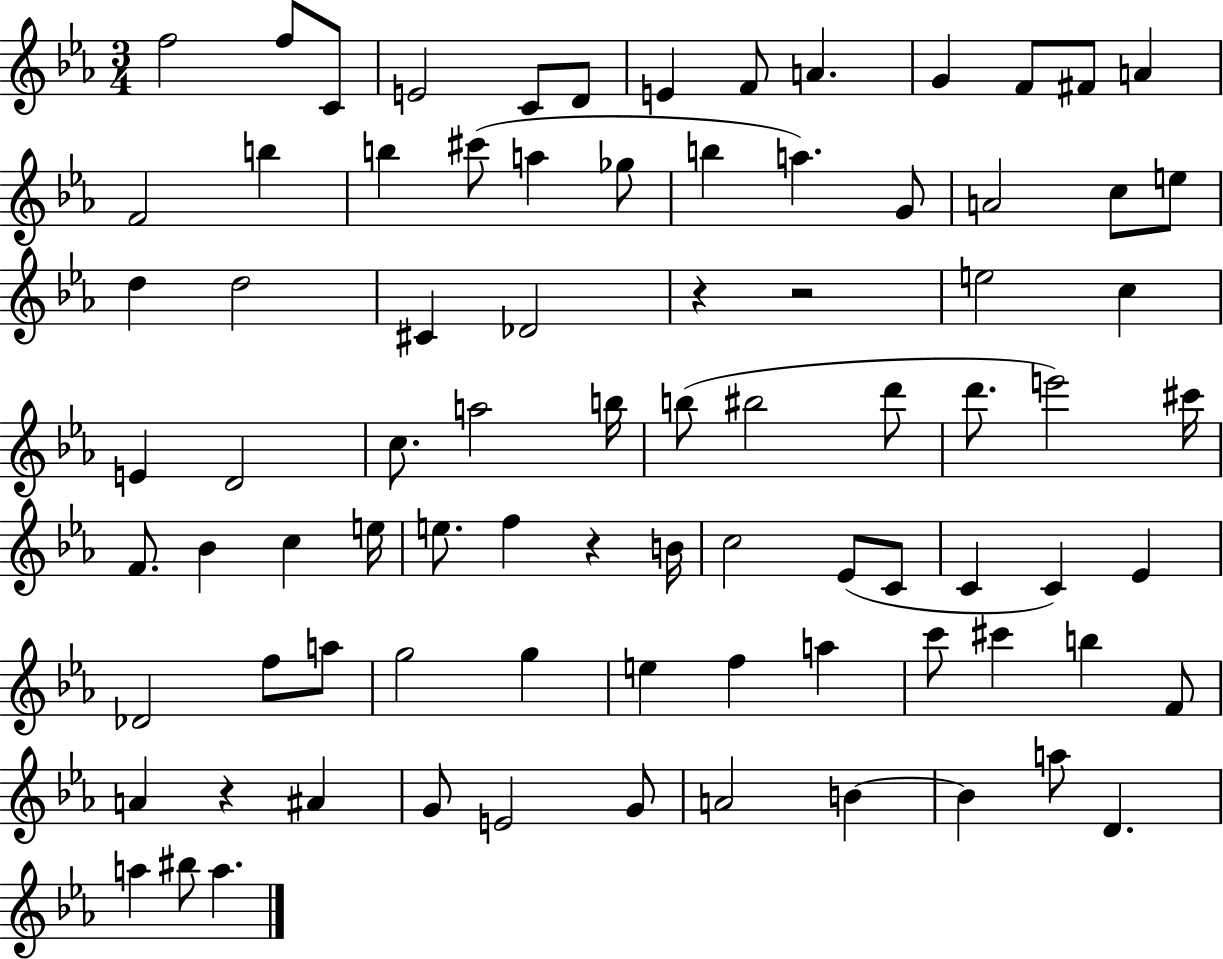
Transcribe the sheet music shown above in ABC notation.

X:1
T:
M:3/4
L:1/8
K:Eb
f4 f C | =E4 C D | =E2 F =A3 | G2 F ^F =A2 |
F4 =b2 | =b2 (^c' =a2 _g | =b2 =a3) G | =A4 c =e |
d2 d4 | ^C2 _D4 | z2 z4 | =e4 c2 |
=E2 D4 | c3/2 =a4 =b/2 | (=b ^b4 d' | d'3/2 =e'4) ^c'/2 |
F3/2 B2 c2 =e/2 | =e3/2 f2 z2 =B/2 | c4 (E C | C2 C2) E2 |
_D4 f =a | g4 g2 | =e2 f2 =a2 | c' ^c'2 =b2 F |
=A2 z2 ^A2 | G =E4 G | =A4 =B2- | =B2 =a D3 |
=a2 ^b =a3 |]